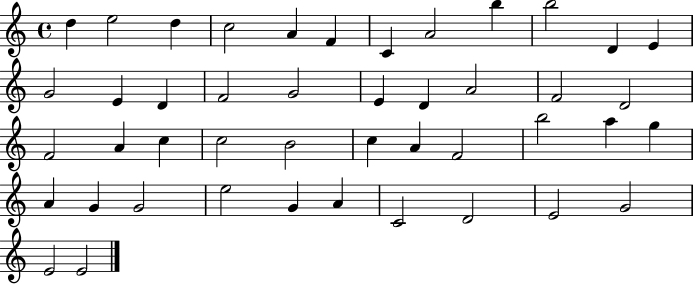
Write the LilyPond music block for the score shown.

{
  \clef treble
  \time 4/4
  \defaultTimeSignature
  \key c \major
  d''4 e''2 d''4 | c''2 a'4 f'4 | c'4 a'2 b''4 | b''2 d'4 e'4 | \break g'2 e'4 d'4 | f'2 g'2 | e'4 d'4 a'2 | f'2 d'2 | \break f'2 a'4 c''4 | c''2 b'2 | c''4 a'4 f'2 | b''2 a''4 g''4 | \break a'4 g'4 g'2 | e''2 g'4 a'4 | c'2 d'2 | e'2 g'2 | \break e'2 e'2 | \bar "|."
}